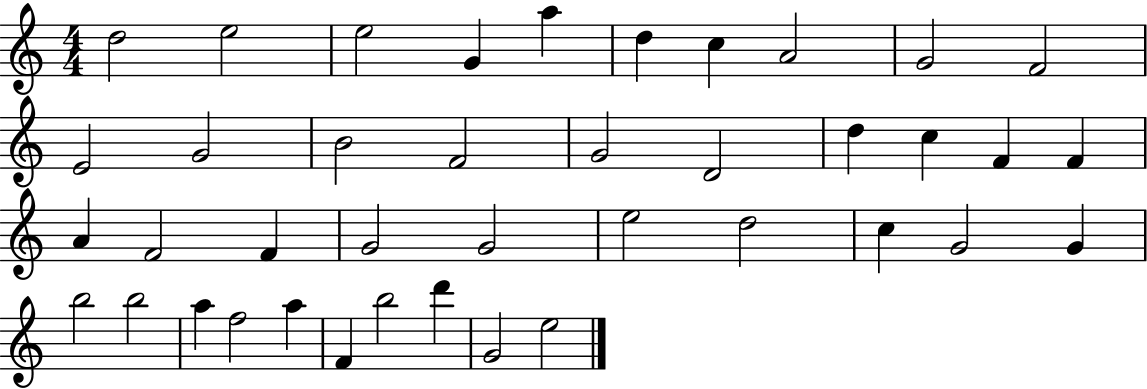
D5/h E5/h E5/h G4/q A5/q D5/q C5/q A4/h G4/h F4/h E4/h G4/h B4/h F4/h G4/h D4/h D5/q C5/q F4/q F4/q A4/q F4/h F4/q G4/h G4/h E5/h D5/h C5/q G4/h G4/q B5/h B5/h A5/q F5/h A5/q F4/q B5/h D6/q G4/h E5/h